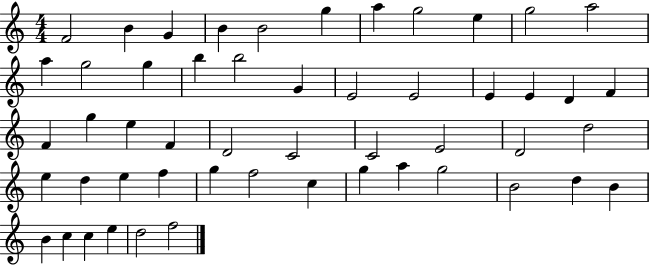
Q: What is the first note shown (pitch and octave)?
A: F4